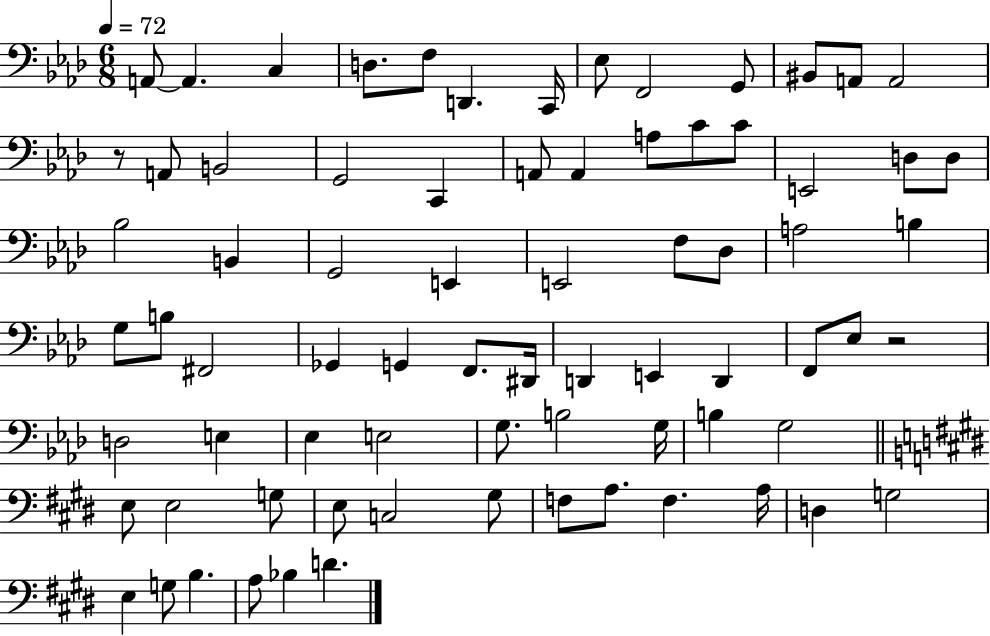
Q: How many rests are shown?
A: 2